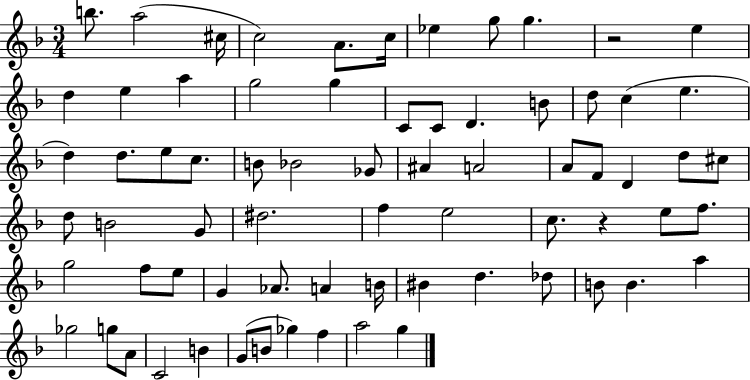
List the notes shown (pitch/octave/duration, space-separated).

B5/e. A5/h C#5/s C5/h A4/e. C5/s Eb5/q G5/e G5/q. R/h E5/q D5/q E5/q A5/q G5/h G5/q C4/e C4/e D4/q. B4/e D5/e C5/q E5/q. D5/q D5/e. E5/e C5/e. B4/e Bb4/h Gb4/e A#4/q A4/h A4/e F4/e D4/q D5/e C#5/e D5/e B4/h G4/e D#5/h. F5/q E5/h C5/e. R/q E5/e F5/e. G5/h F5/e E5/e G4/q Ab4/e. A4/q B4/s B#4/q D5/q. Db5/e B4/e B4/q. A5/q Gb5/h G5/e A4/e C4/h B4/q G4/e B4/e Gb5/q F5/q A5/h G5/q